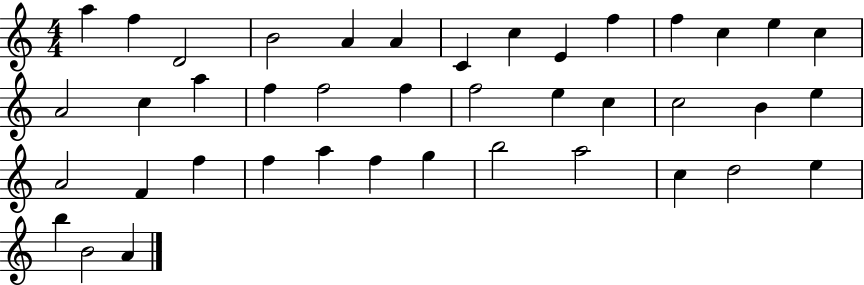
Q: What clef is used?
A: treble